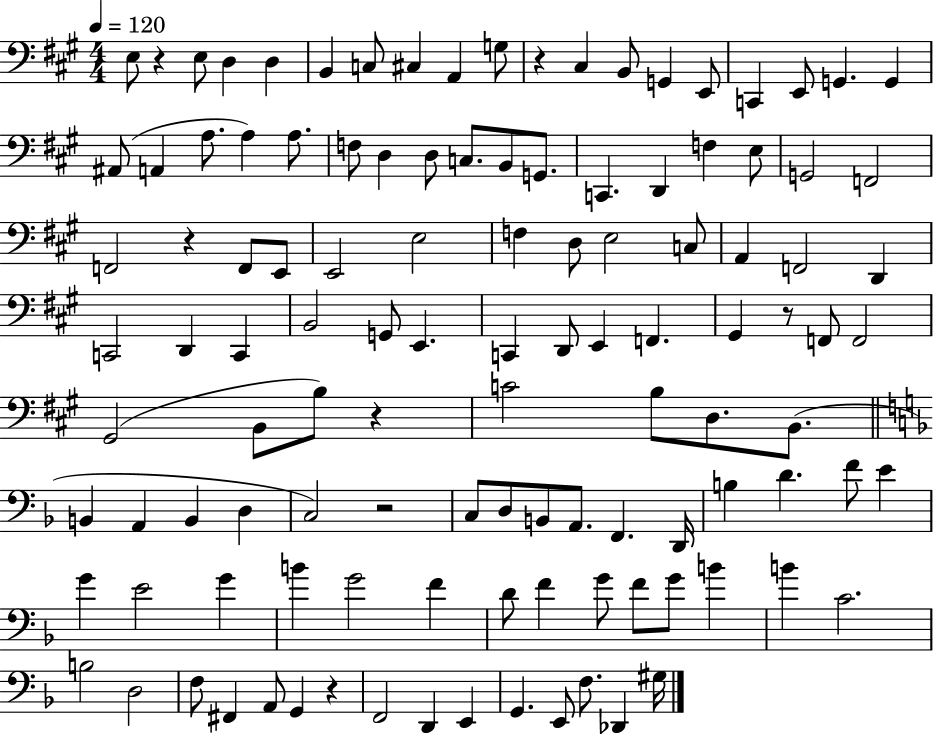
X:1
T:
M:4/4
L:1/8
Q:1/4=120
K:A clef=bass
E, z2 E, D,2 D,2 | B,,2 =C, ^C,2 A,,2 =G, | z2 C,2 B,, =G,,2 E,, | =C,,2 E,, =G,,3 =G,,2 |
(^A,, =A,,2 =A,3/2 =A,2) =A,3/2 | =F, D,2 D, =C,3/2 B,, =G,,3/2 | =C,,3 D,,2 =F,2 E, | =G,,4 =F,,4 |
=F,,4 z2 =F,, E,, | E,,4 E,4 | =F,2 D, E,4 =C, | A,,2 =F,,4 D,,2 |
=C,,4 D,,2 =C,,2 | B,,4 =G,, E,,3 | =C,,2 D,, E,,2 =F,,3 | G,,2 z =F,, =F,,4 |
(G,,4 B,, B,) z2 | =C4 B, D,3/2 (B,,3/2 ||
K:F clef=bass
=B,,2 A,,2 =B,,2 D,2 | C,4) z4 | C, D, =B,, A,,3/2 F,,3 D,,/2 | =B,2 D3 F E2 |
G2 E4 G2 | =B2 G4 F2 | D F2 G F G =B2 | =B2 C6 |
=B,4 D,4 | F, ^F,,2 A,, G,,2 z2 | F,,4 D,,2 E,,2 | G,,3 E,, F,3/2 _D,,2 ^G,/2 |]